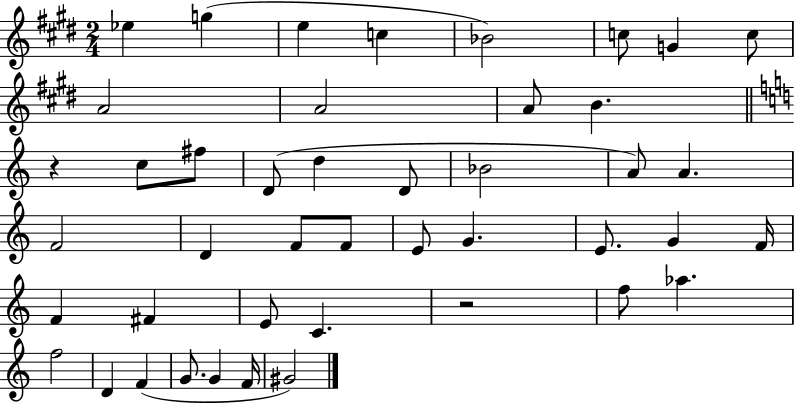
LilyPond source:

{
  \clef treble
  \numericTimeSignature
  \time 2/4
  \key e \major
  ees''4 g''4( | e''4 c''4 | bes'2) | c''8 g'4 c''8 | \break a'2 | a'2 | a'8 b'4. | \bar "||" \break \key c \major r4 c''8 fis''8 | d'8( d''4 d'8 | bes'2 | a'8) a'4. | \break f'2 | d'4 f'8 f'8 | e'8 g'4. | e'8. g'4 f'16 | \break f'4 fis'4 | e'8 c'4. | r2 | f''8 aes''4. | \break f''2 | d'4 f'4( | g'8. g'4 f'16 | gis'2) | \break \bar "|."
}